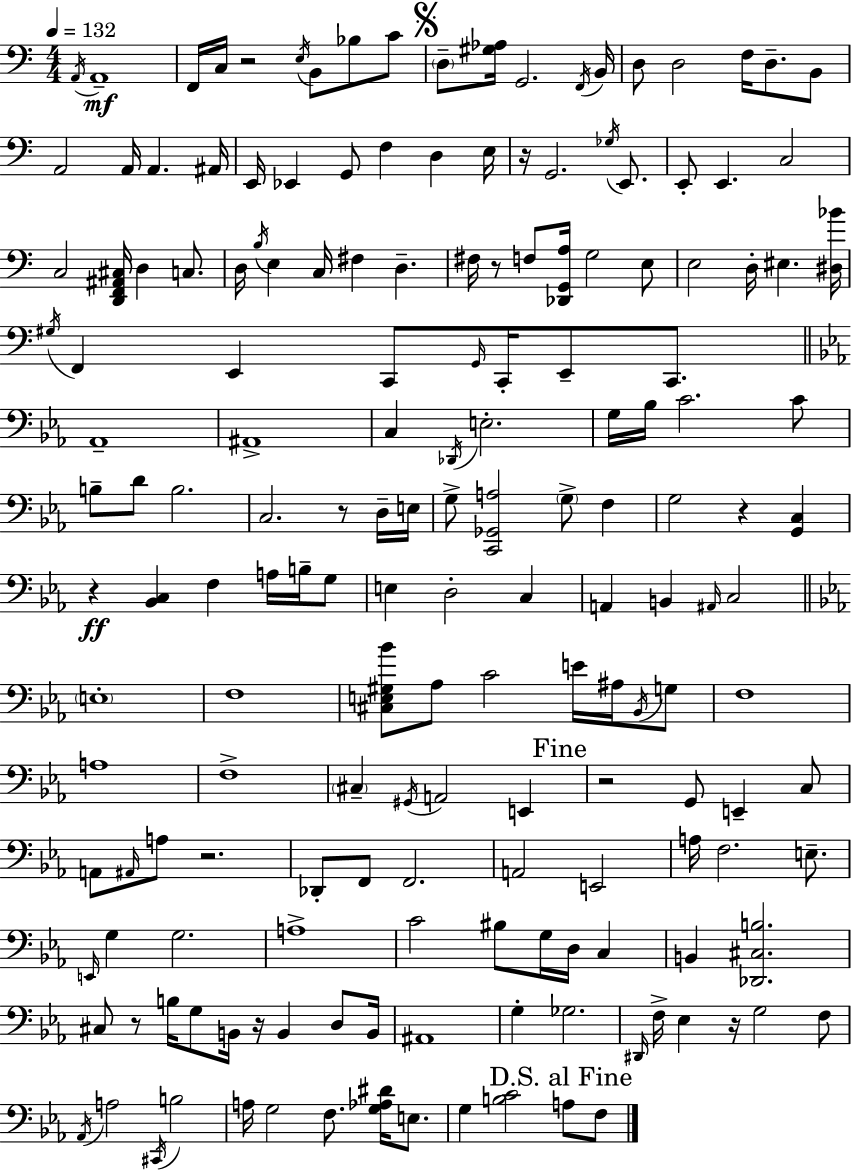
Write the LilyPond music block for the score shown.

{
  \clef bass
  \numericTimeSignature
  \time 4/4
  \key c \major
  \tempo 4 = 132
  \acciaccatura { a,16 }\mf a,1-- | f,16 c16 r2 \acciaccatura { e16 } b,8 bes8 c'8 | \mark \markup { \musicglyph "scripts.segno" } \parenthesize d8-- <gis aes>16 g,2. \acciaccatura { f,16 } b,16 | d8 d2 f16 d8.-- b,8 | \break a,2 a,16 a,4. ais,16 | e,16 ees,4 g,8 f4 d4 e16 | r16 g,2. \acciaccatura { ges16 } e,8. | e,8-. e,4. c2 | \break c2 <d, f, ais, cis>16 d4 c8. | d16 \acciaccatura { b16 } e4 c16 fis4 d4.-- | fis16 r8 f8 <des, g, a>16 g2 e8 | e2 d16-. eis4. <dis bes'>16 | \break \acciaccatura { gis16 } f,4 e,4 c,8 \grace { g,16 } c,16-. e,8-- c,8. | \bar "||" \break \key ees \major aes,1-- | ais,1-> | c4 \acciaccatura { des,16 } e2.-. | g16 bes16 c'2. c'8 | \break b8-- d'8 b2. | c2. r8 d16-- e16 | g8-> <c, ges, a>2 \parenthesize g8-> f4 | g2 r4 <g, c>4 | \break r4\ff <bes, c>4 f4 a16 b16-- g8 | e4 d2-. c4 | a,4 b,4 \grace { ais,16 } c2 | \bar "||" \break \key ees \major \parenthesize e1-. | f1 | <cis e gis bes'>8 aes8 c'2 e'16 ais16 \acciaccatura { bes,16 } g8 | f1 | \break a1 | f1-> | \parenthesize cis4-- \acciaccatura { gis,16 } a,2 e,4 | \once \override Score.RehearsalMark.break-visibility = #begin-of-line-invisible \once \override Score.RehearsalMark.self-alignment-X = #RIGHT \mark "Fine" r2 g,8 e,4-- c8 | \break a,8 \grace { ais,16 } a8 r2. | des,8-. f,8 f,2. | a,2 e,2 | a16 f2. e8.-- | \break \grace { e,16 } g4 g2. | a1-> | c'2 bis8 g16 d16 c4 | b,4 <des, cis b>2. | \break cis8 r8 b16 g8 b,16 r16 b,4 d8 b,16 | ais,1 | g4-. ges2. | \grace { dis,16 } f16-> ees4 r16 g2 f8 | \break \acciaccatura { aes,16 } a2 \acciaccatura { cis,16 } b2 | a16 g2 f8. <g aes dis'>16 e8. | g4 <b c'>2 a8 f8 | \once \override Score.RehearsalMark.break-visibility = #begin-of-line-invisible \once \override Score.RehearsalMark.self-alignment-X = #RIGHT \mark "D.S. al Fine" \bar "|."
}